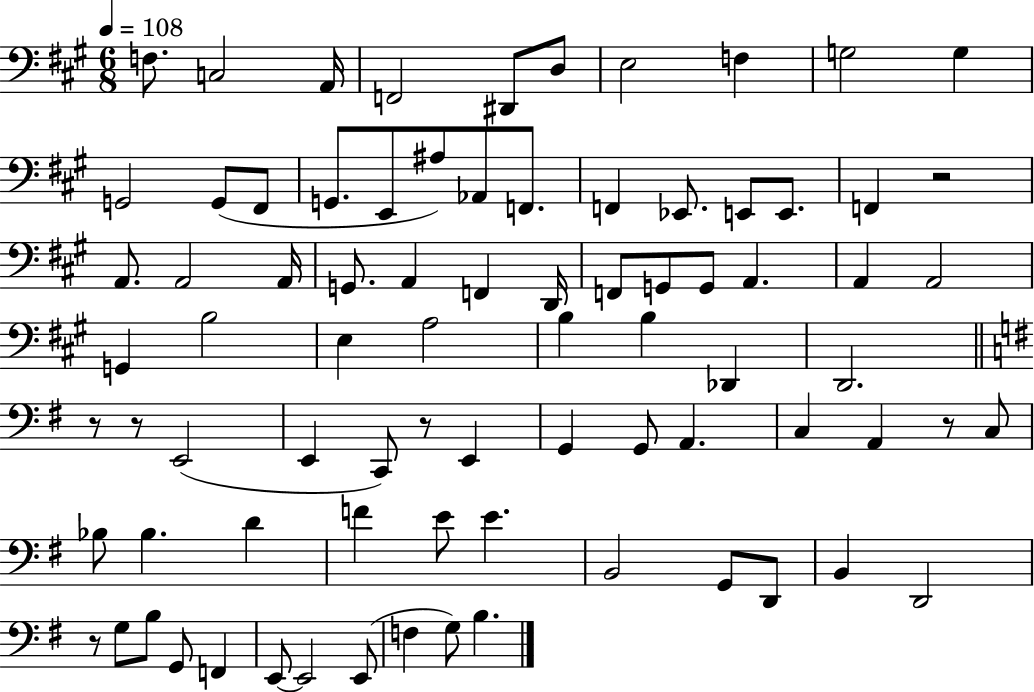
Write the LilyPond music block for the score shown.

{
  \clef bass
  \numericTimeSignature
  \time 6/8
  \key a \major
  \tempo 4 = 108
  f8. c2 a,16 | f,2 dis,8 d8 | e2 f4 | g2 g4 | \break g,2 g,8( fis,8 | g,8. e,8 ais8) aes,8 f,8. | f,4 ees,8. e,8 e,8. | f,4 r2 | \break a,8. a,2 a,16 | g,8. a,4 f,4 d,16 | f,8 g,8 g,8 a,4. | a,4 a,2 | \break g,4 b2 | e4 a2 | b4 b4 des,4 | d,2. | \break \bar "||" \break \key g \major r8 r8 e,2( | e,4 c,8) r8 e,4 | g,4 g,8 a,4. | c4 a,4 r8 c8 | \break bes8 bes4. d'4 | f'4 e'8 e'4. | b,2 g,8 d,8 | b,4 d,2 | \break r8 g8 b8 g,8 f,4 | e,8~ e,2 e,8( | f4 g8) b4. | \bar "|."
}